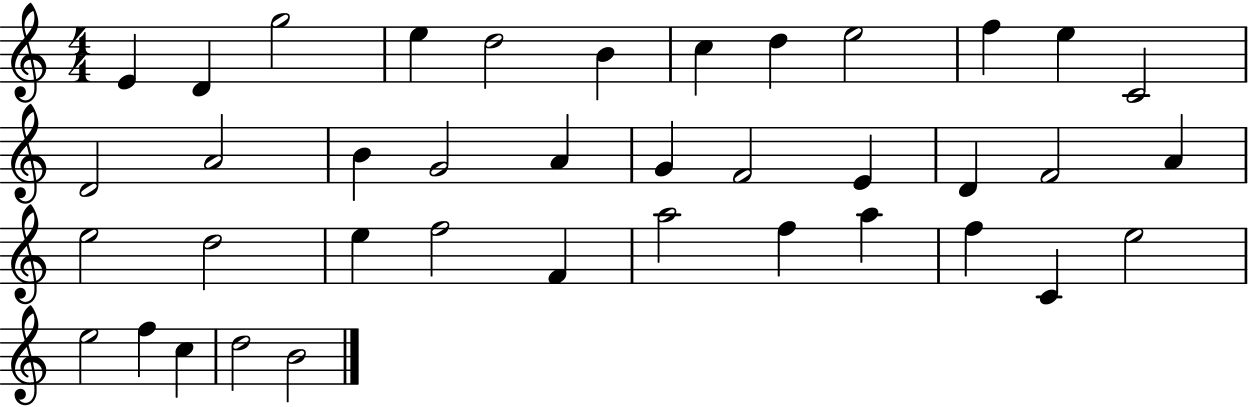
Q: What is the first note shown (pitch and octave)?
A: E4